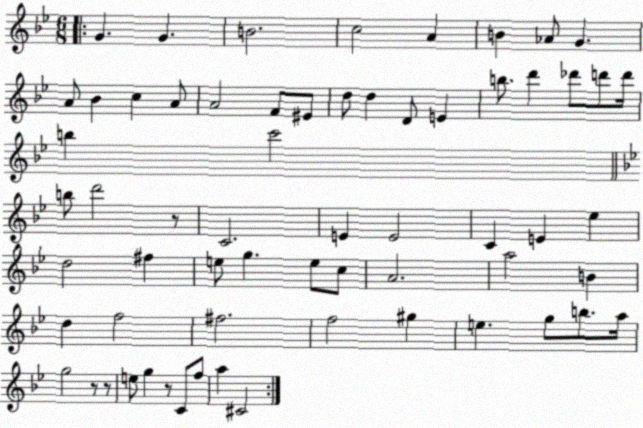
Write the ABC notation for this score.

X:1
T:
M:6/8
L:1/8
K:Bb
|: G3 G3 | =B6 | c4 A2 | =B2 _A G3 |
A B2 c2 A | A4 F ^E | d d2 D =E2 | =b3/2 d'2 _d' =d' =d'/2 |
=b2 c'4 ||
K:Bb
=b d'4 z | C6 | =E2 =E4 | C2 =E2 _e2 |
d4 ^f2 | =e g3 =e c | A6 | a4 =B2 |
d2 f4 | ^f6 | f4 ^g2 | =e3 g =b3/2 a/2 |
g4 z z | =e g2 z C f | a2 ^C4 :|